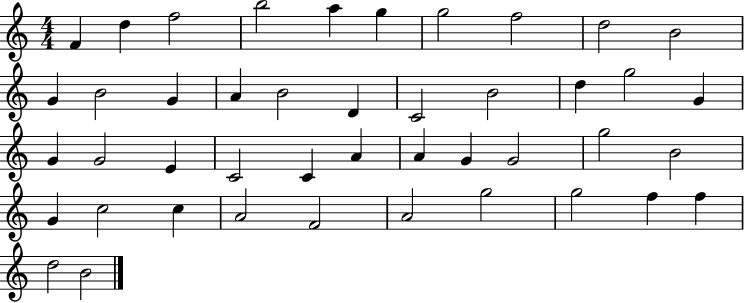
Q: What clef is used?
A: treble